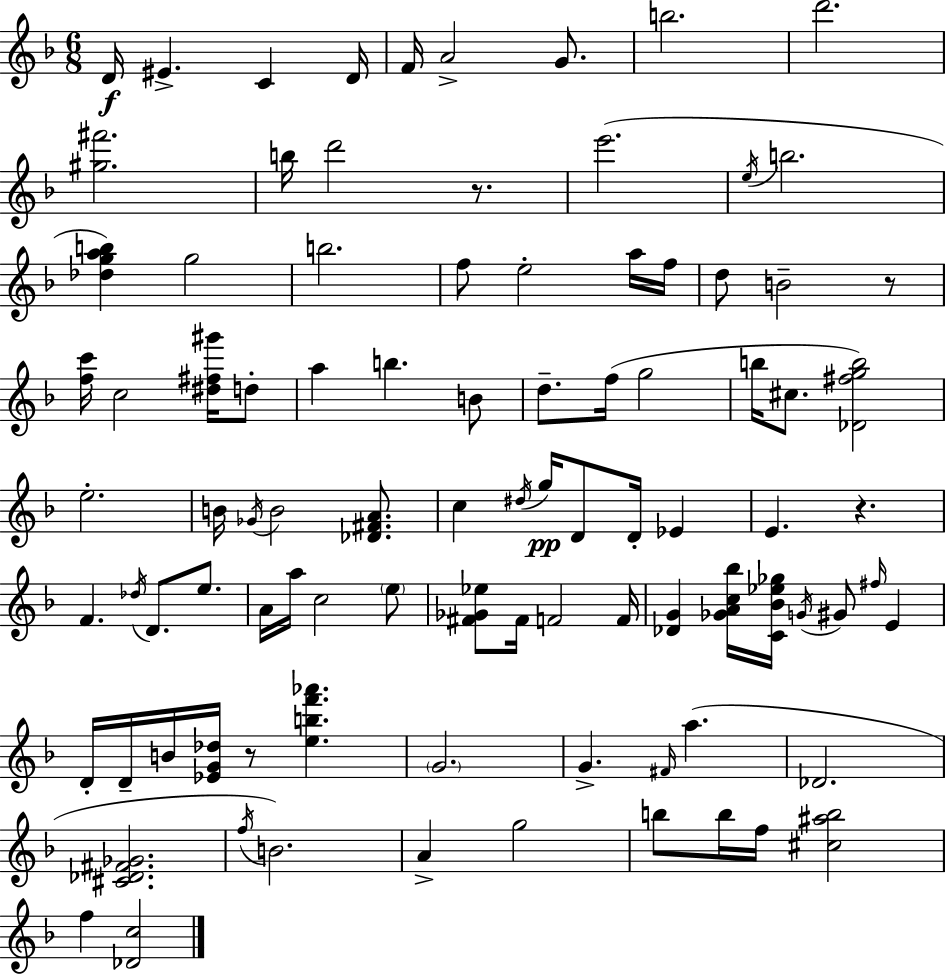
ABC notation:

X:1
T:
M:6/8
L:1/8
K:Dm
!f!D/2 !accent!^E3 C2 D/2 | F/2 !accent!A4 G3/2 | =b6 | d'6 |
[^g^f']6 | =b/2 d'4 z3/2 | (e'6 | {/e/2} =b6 |
[_dga=b]2) g4 | =b6 | f .e4 a/2 f/2 | d !tenuto!=B4 z |
[fc']/2 c4 [^d^f^g']/2 .=d | a2 =b3 =B | !tenuto!d3/2 (f/2 g4 | =b/2 ^c3/2 [_D^fg=b]4) |
.e6 | =B/2 {/_G/2} =B4 [_D^FA]3/2 | c2 {/^d/2} !pp!g/2 =D .=D/2 _E2 | E3 z3 |
F3 {/_d/2} =D3/2 e3/2 | A/2 a/2 c4 e | [^F_G_e] ^F/2 =F4 =F/2 | [_DG]2 [_GAcb]/2 [CB_e_g]/2 {/=G/2} ^G {^f/2} =E2 |
.D/2 !tenuto!D/2 =B/2 [_EG_d]/2 z [=e=bf'_a']3 | G6 | !accent!G3 {^F/2} (a3 | _D6 |
[^C_D^F_G]6 | {/f/2} =B6) | !accent!A2 g4 | =b =b/2 f/2 [^c^a=b]4 |
f2 [_Dc]4 |]